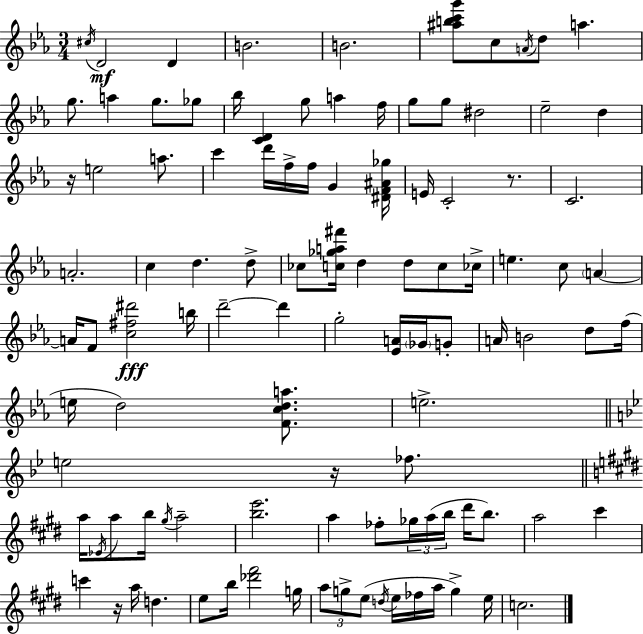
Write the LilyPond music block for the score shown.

{
  \clef treble
  \numericTimeSignature
  \time 3/4
  \key c \minor
  \acciaccatura { cis''16 }\mf d'2 d'4 | b'2. | b'2. | <ais'' b'' c''' g'''>8 c''8 \acciaccatura { a'16 } d''8 a''4. | \break g''8. a''4 g''8. ges''8 | bes''16 <c' d'>4 g''8 a''4 f''16 | g''8 g''8 dis''2 | ees''2-- d''4 | \break r16 e''2 a''8. | c'''4 d'''16 f''16-> f''16 g'4 <dis' f' ais' ges''>16 | e'16 c'2-. r8. | c'2. | \break a'2.-. | c''4 d''4. d''8-> | ces''8 <c'' ges'' a'' fis'''>16 d''4 d''8 c''8 ces''16-> | e''4. c''8 \parenthesize a'4~ | \break a'16 f'8 <c'' fis'' dis'''>2\fff b''16 | d'''2--~ d'''4 | g''2-. <ees' a'>16 \parenthesize ges'16 g'8-. | a'16 b'2 d''8 f''16( | \break e''16 d''2) <f' c'' d'' a''>8. | e''2.-> | \bar "||" \break \key g \minor e''2 r16 fes''8. | \bar "||" \break \key e \major a''16 \acciaccatura { ees'16 } a''8 b''16 \acciaccatura { gis''16 } a''2-- | <b'' e'''>2. | a''4 fes''8-. \tuplet 3/2 { ges''16 a''16( b''16 } dis'''16 b''8.) | a''2 cis'''4 | \break c'''4 r16 a''16 d''4. | e''8 b''16 <des''' fis'''>2 g''16 | \tuplet 3/2 { a''8 g''8-> e''8( } \acciaccatura { d''16 } e''16 fes''16 a''16 g''4->) e''16 | c''2. | \break \bar "|."
}